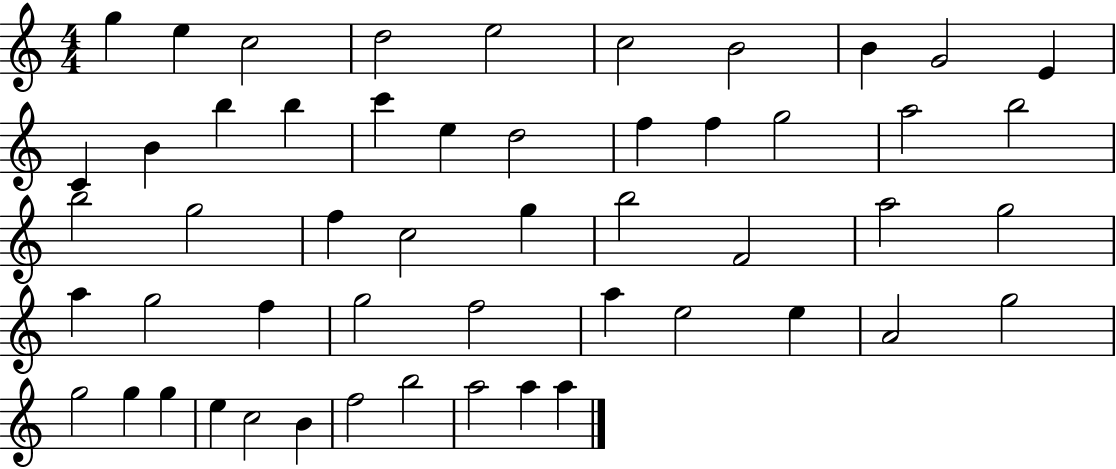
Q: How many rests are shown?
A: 0